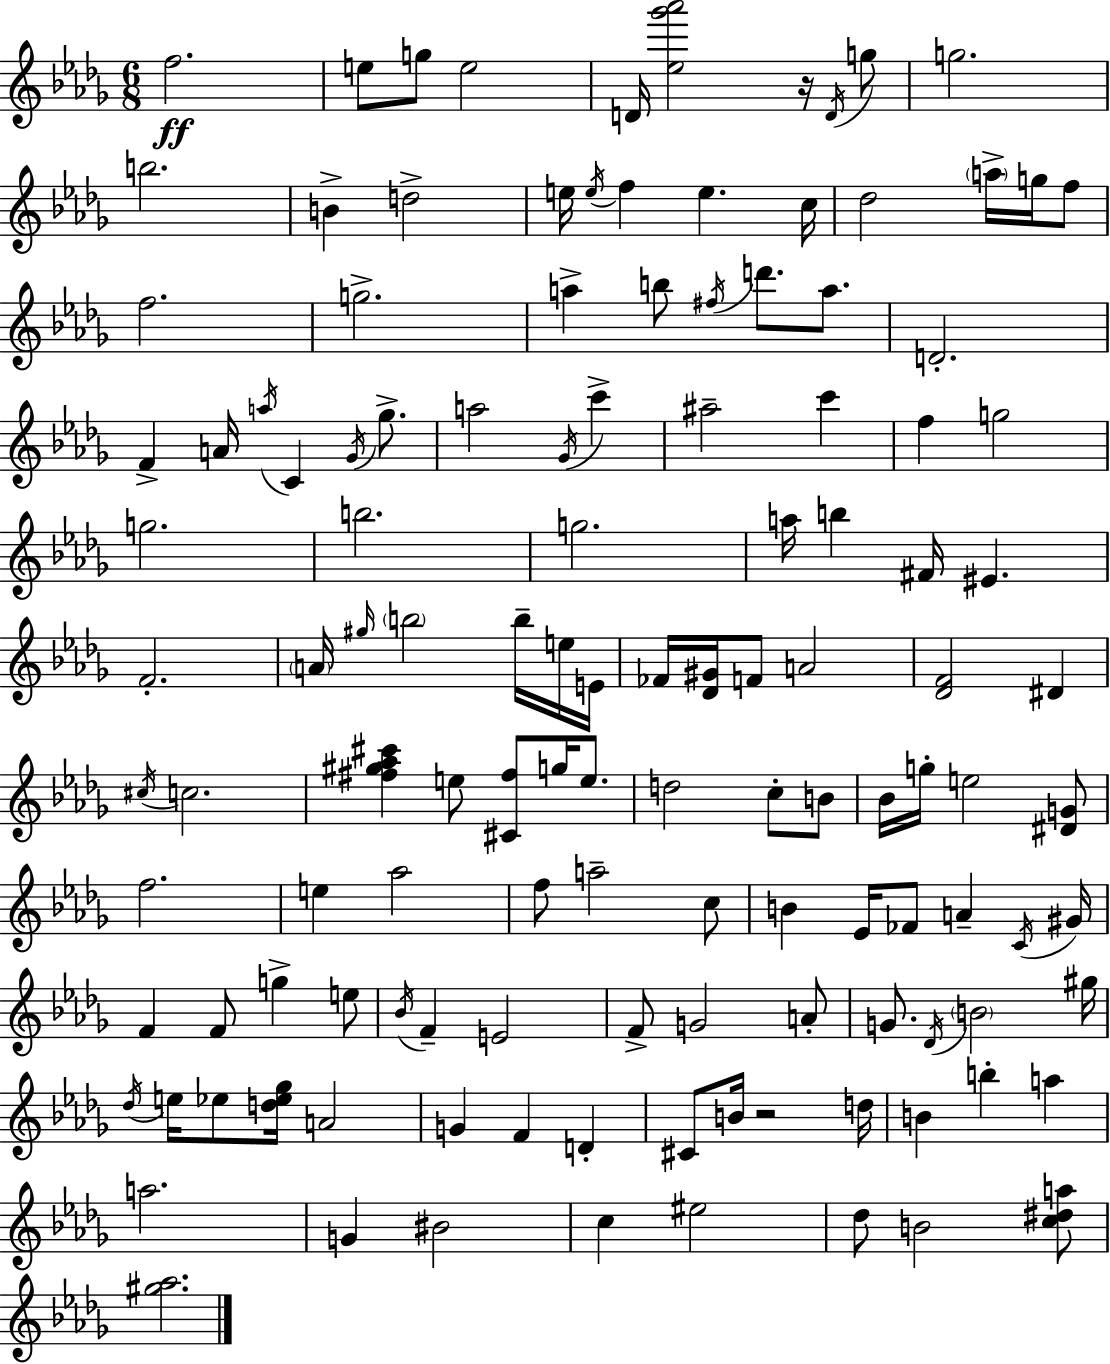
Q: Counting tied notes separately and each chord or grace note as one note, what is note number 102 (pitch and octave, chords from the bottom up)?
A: G#5